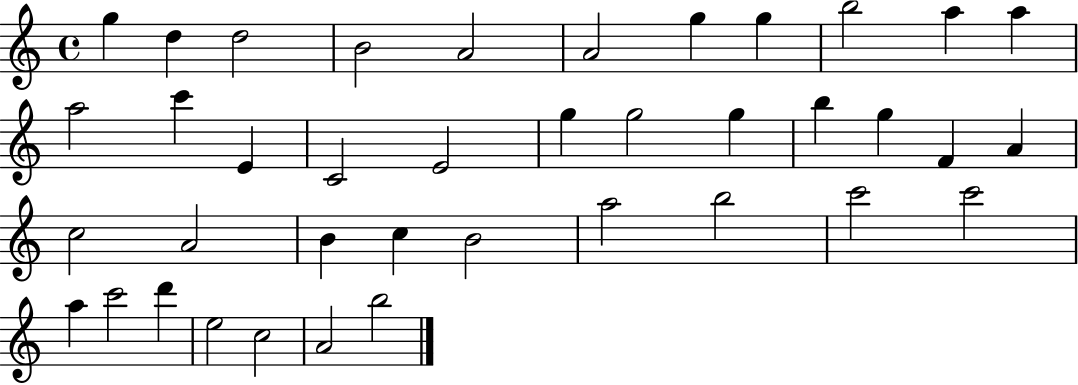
X:1
T:
M:C
L:1/8
K:C
g2 d2 d4 | B4 A4 | A4 g2 g2 | b4 a2 a2 |
a4 c'2 E2 | C4 E4 | g2 g4 g2 | b2 g2 F2 A2 |
c4 A4 | B2 c2 B4 | a4 b4 | c'4 c'4 |
a2 c'4 d'2 | e4 c4 | A4 b4 |]